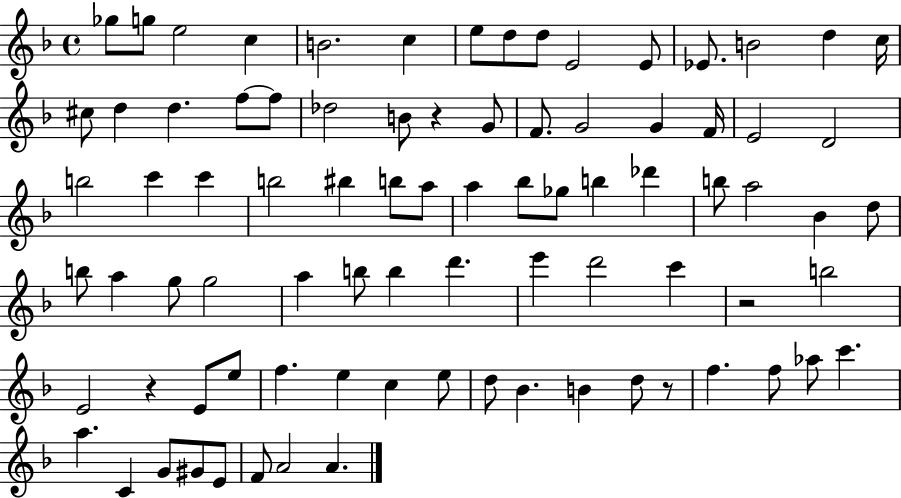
X:1
T:
M:C
L:1/8
K:F
_g =g e4 c2 | =B6 c2 | e d d E4 E | _E3/2 =B4 d2 c/2 |
^c d2 d3 f- f | _d4 =B z2 G | F3/2 G4 G2 F/2 | E4 D4 |
=b4 c'2 c'2 | =b4 ^b2 =b a | a2 b _g =b2 _d'2 | =b a4 _B2 d |
=b a2 g g4 | a2 =b =b2 d'3 | e'2 d'4 c'2 | z4 =b4 |
E4 z2 E e | f3 e2 c2 e | d B3 =B2 d z | f3 f _a c'3 |
a3 C2 G ^G E | F A4 A3 |]